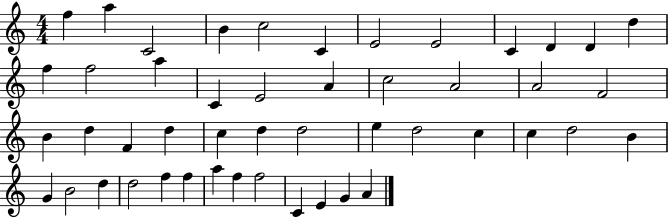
F5/q A5/q C4/h B4/q C5/h C4/q E4/h E4/h C4/q D4/q D4/q D5/q F5/q F5/h A5/q C4/q E4/h A4/q C5/h A4/h A4/h F4/h B4/q D5/q F4/q D5/q C5/q D5/q D5/h E5/q D5/h C5/q C5/q D5/h B4/q G4/q B4/h D5/q D5/h F5/q F5/q A5/q F5/q F5/h C4/q E4/q G4/q A4/q